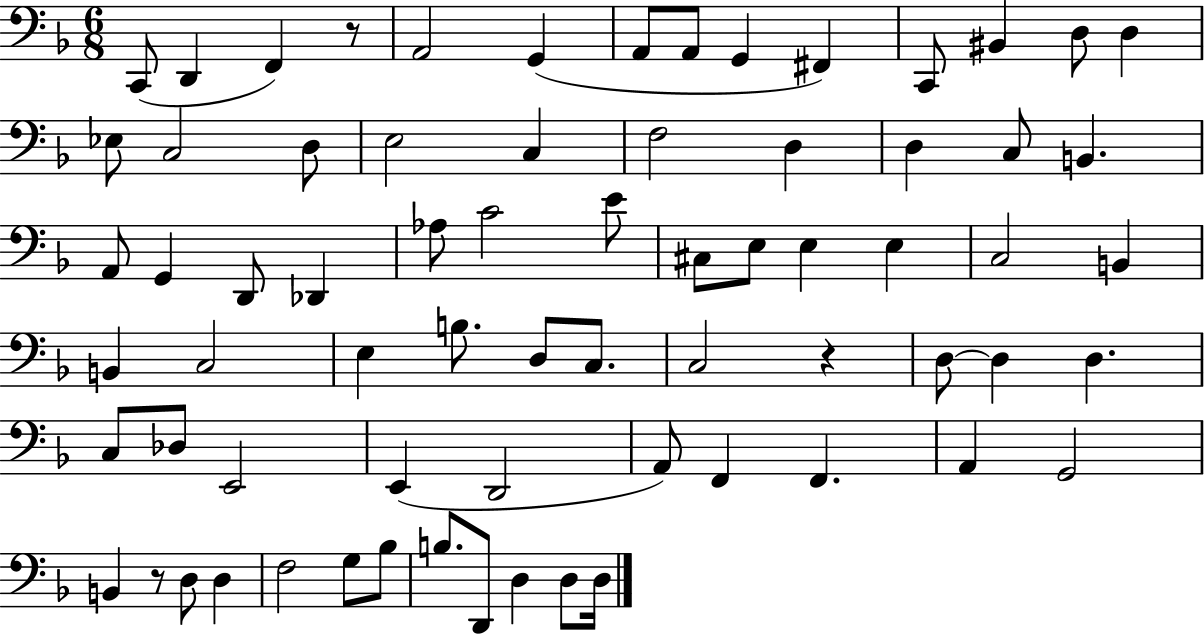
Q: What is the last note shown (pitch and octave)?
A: D3